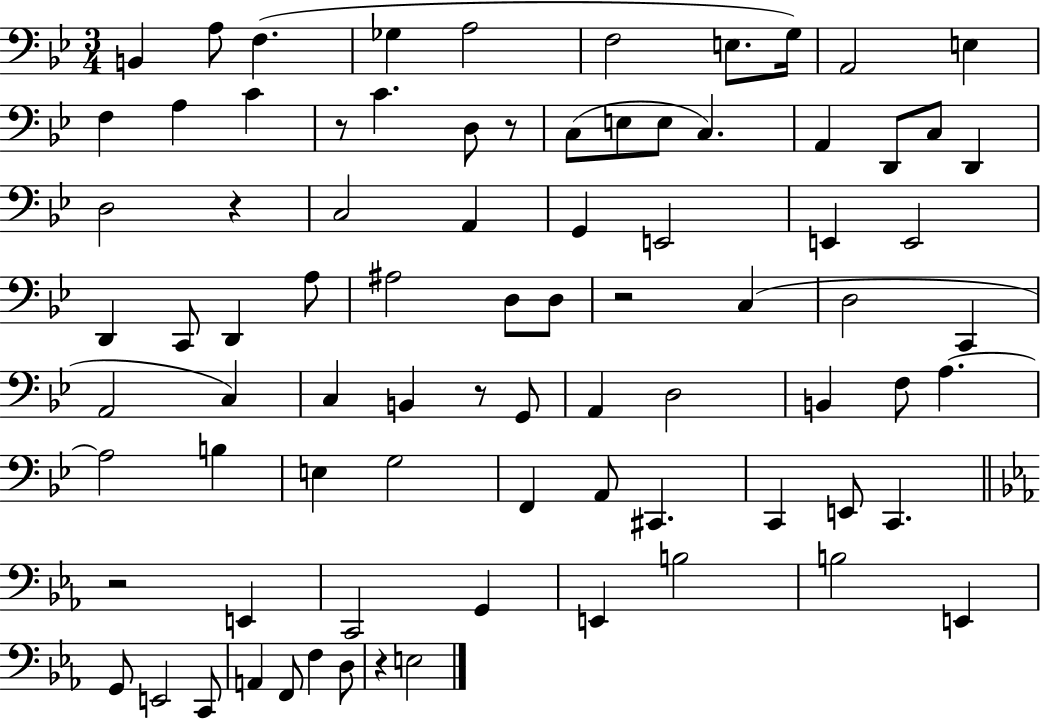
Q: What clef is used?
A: bass